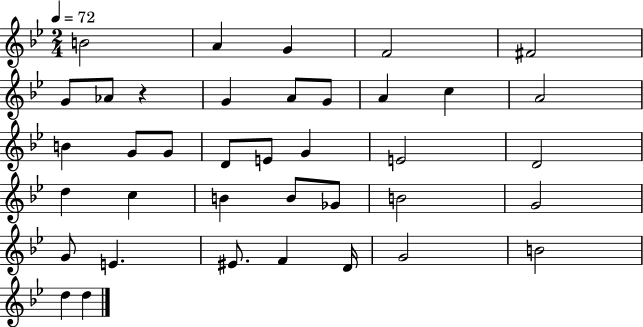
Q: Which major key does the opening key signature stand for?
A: Bb major